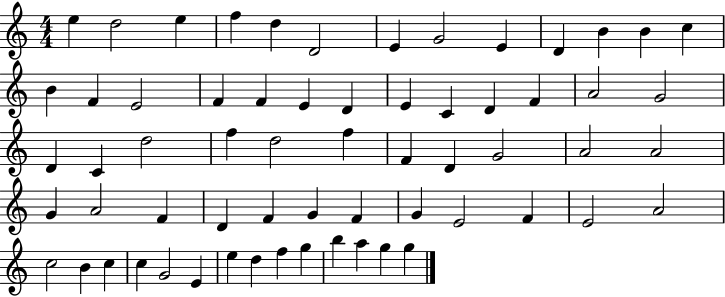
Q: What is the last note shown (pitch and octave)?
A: G5